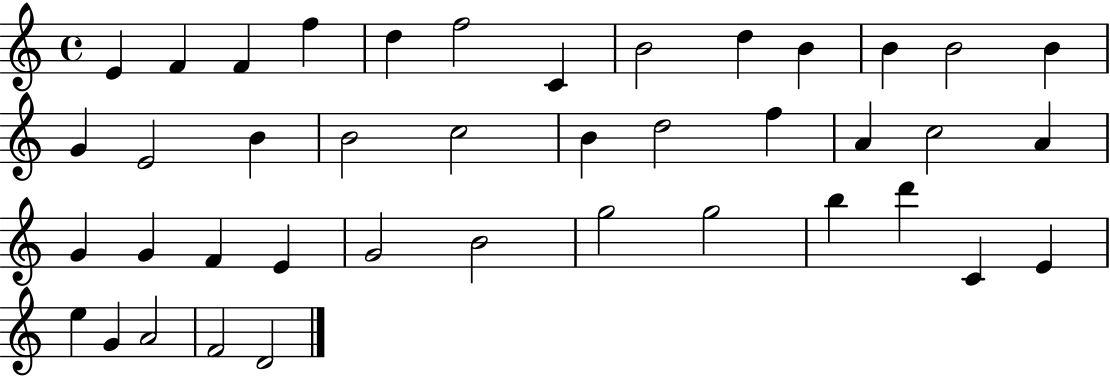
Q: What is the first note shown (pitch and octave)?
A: E4